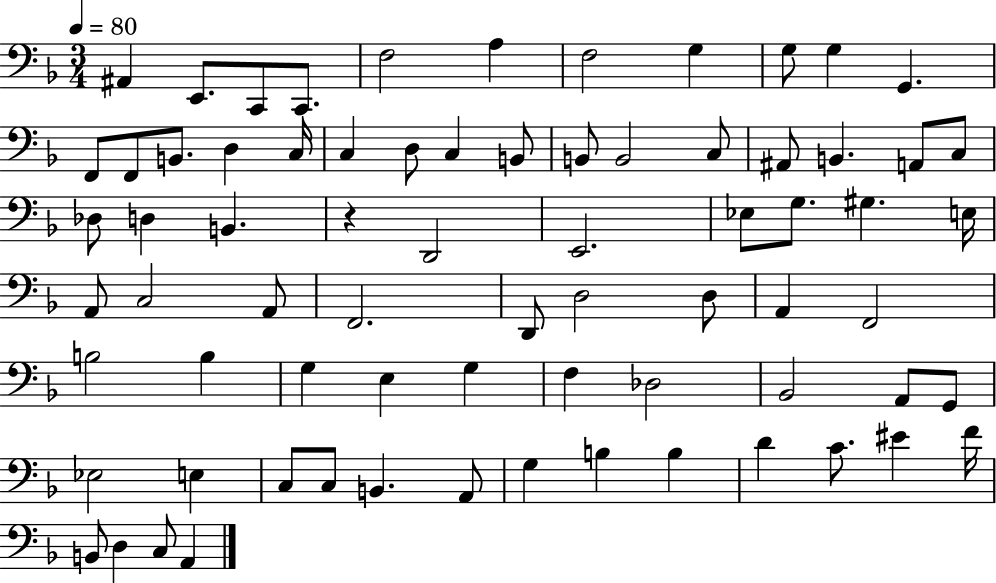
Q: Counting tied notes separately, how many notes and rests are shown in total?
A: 73